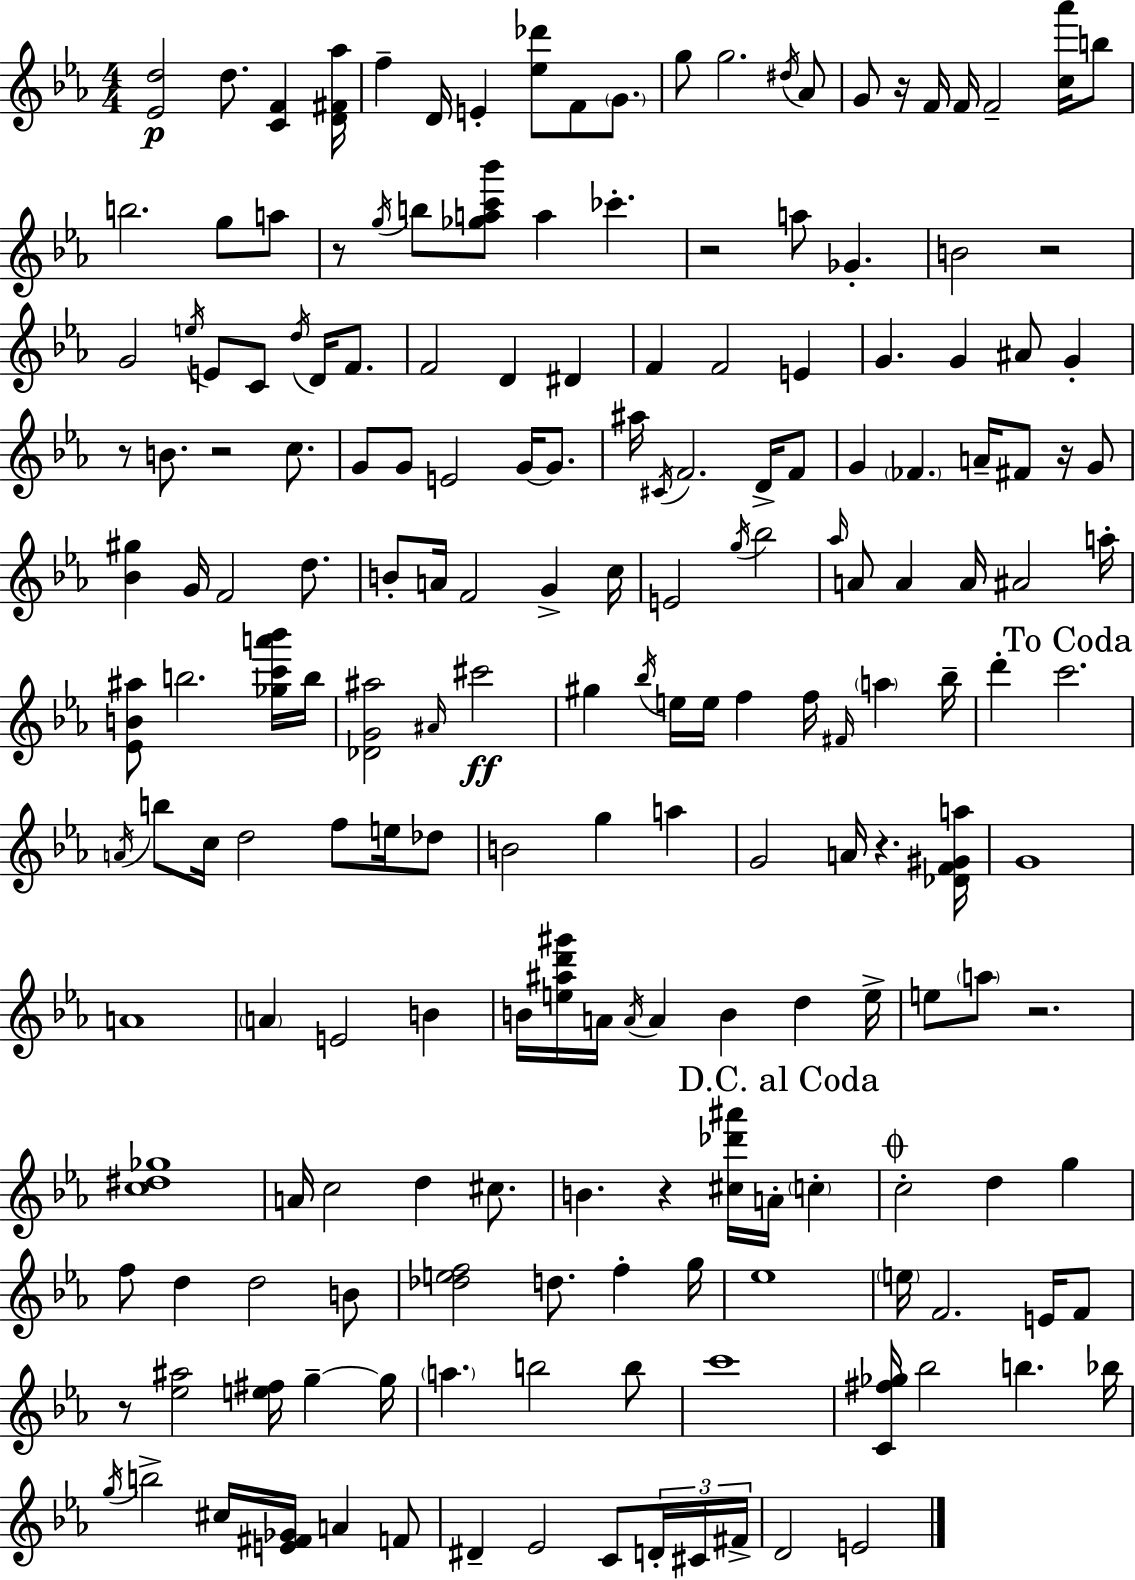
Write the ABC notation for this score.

X:1
T:
M:4/4
L:1/8
K:Cm
!p![Ed]4 d3/2 [CF]2 [D^Fa]/2 | !tenuto!f2 D/2 .=E2 [_e_d'] F G3/2 | g g6 {/^d/2} A | G z/2 F/2 F/2 !tenuto!F4 [ca']/2 =b |
=b6 g =a | z {/g/2} =b [_g=ac'_b'] =a2 ._c'3 | z4 =a ._G3 | =B4 z4 |
G4 {/=e/2} =E C {/d/2} D/2 F3/2 | F4 D2 ^D2 | F2 F4 =E2 | G3 G2 ^A .G2 |
z =B3/2 z4 c3/2 | G G =E4 G/2- G3/2 | ^a/2 {/^C/2} F6 !accent!D/2 F | G2 _F3 !tenuto!=A/2 ^F z/2 G |
[B^g]2 =G/2 F4 d3/2 | .=B =A/2 F4 !accent!G2 c/2 | =E4 {/g/2} b4 | {a/2} =A =A2 =A/2 ^A4 .=a/2 |
[E=B^a] =b6 [_gc'=a'_b']/2 =b/2 | [_DG^a]4 {^A/2} !ff!^c'4 | ^g2 {/b/2} =e/2 =e/2 f2 f/2 {^F/2} =a2 !tenuto!b/2 | .d'2 c'6 "^To Coda"|
{/=A/2} =b c/2 d4 f =e/2 _d | =B4 g2 =a2 | G4 =A/2 z3 [_DF^G=a]/2 | G8 |
=A8 | =A2 =E4 =B2 | =B/2 [=e^ad'^g']/2 =A/2 {/=A/2} =A2 =B2 d2 !accent!=e/2 | =e =a z6 |
[c^d_g]8 | =A/2 c4 d2 ^c3/2 | =B3 z2 [^c_d'^a']/2 .=A/2 .=c2 "^D.C. al Coda"| !coda!.c4 d2 g2 |
f d2 d4 =B | [_d=ef]4 =d3/2 .f2 g/2 | e8 | =e/2 F6 =E/2 F |
z [e^a]4 [=e^f]/2 !tenuto!g2- g/2 | =a3 =b4 =b | c'8 | [C^f_g]/2 b4 =b3 _b/2 |
{/g/2} !accent!=b4 ^c/2 [=E^F_G]/2 =A2 =F | !tenuto!^D2 E4 C (3.=D/2 ^C/2 !accent!^F/2 | D4 =E4 |]